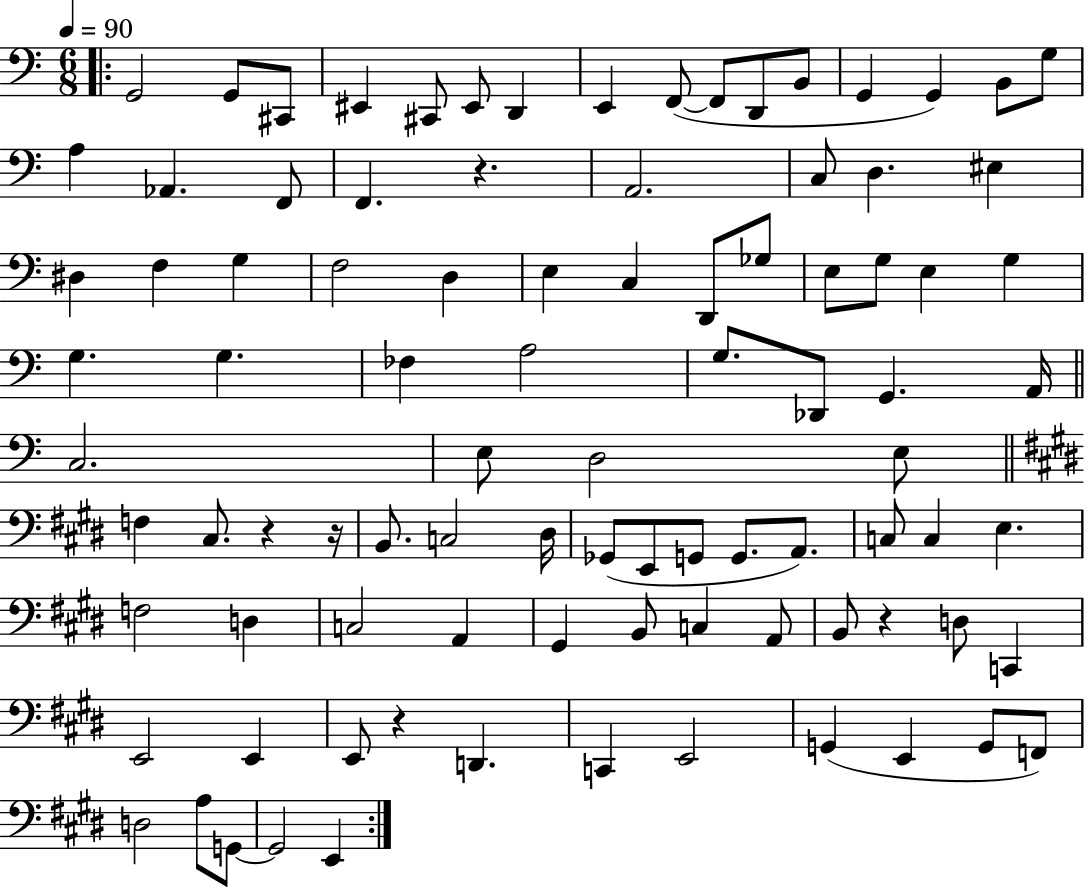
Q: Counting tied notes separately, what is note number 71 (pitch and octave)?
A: B2